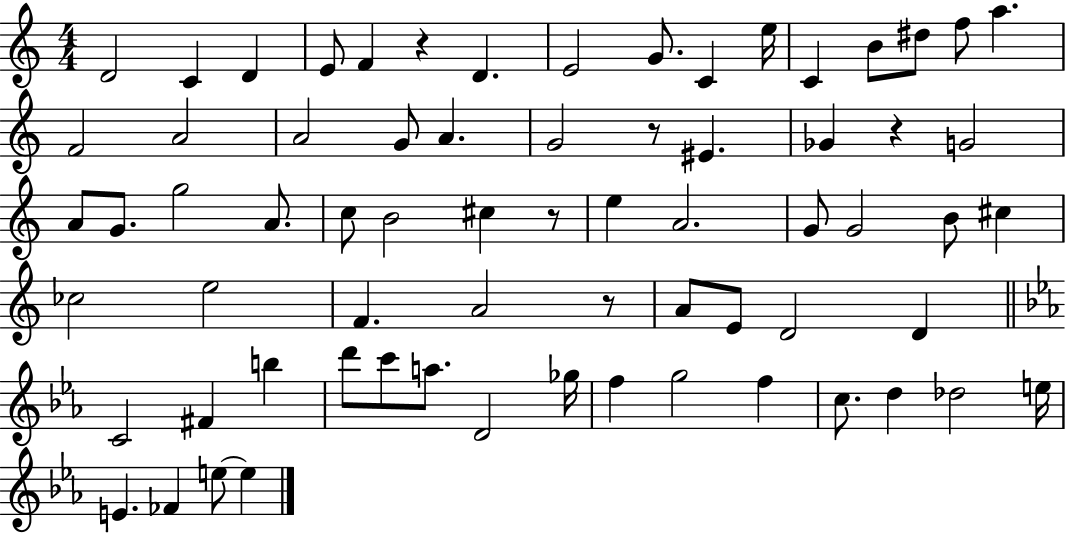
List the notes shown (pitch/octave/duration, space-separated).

D4/h C4/q D4/q E4/e F4/q R/q D4/q. E4/h G4/e. C4/q E5/s C4/q B4/e D#5/e F5/e A5/q. F4/h A4/h A4/h G4/e A4/q. G4/h R/e E#4/q. Gb4/q R/q G4/h A4/e G4/e. G5/h A4/e. C5/e B4/h C#5/q R/e E5/q A4/h. G4/e G4/h B4/e C#5/q Cb5/h E5/h F4/q. A4/h R/e A4/e E4/e D4/h D4/q C4/h F#4/q B5/q D6/e C6/e A5/e. D4/h Gb5/s F5/q G5/h F5/q C5/e. D5/q Db5/h E5/s E4/q. Fb4/q E5/e E5/q